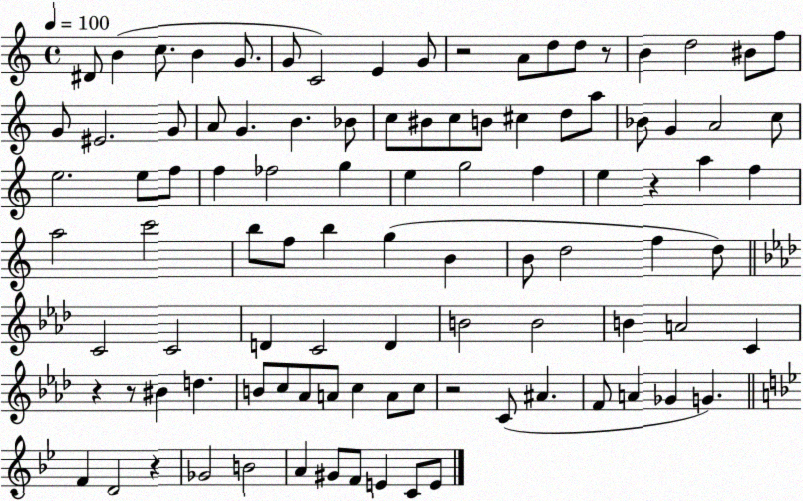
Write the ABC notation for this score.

X:1
T:
M:C
L:1/8
Q:1/4=100
K:C
^D (B2 c3/2 B2 G3/2 | G C4) E2 G | z4 A d d z | B2 d4 ^B f |
G ^E6 G | A G3 B3 _B | c ^B c =B ^c2 d a | _B G2 A4 c |
e6 e f | f2 _f4 g2 | e2 g4 f2 | e2 z2 a2 f2 |
a4 c'4 | b f b2 (g2 B2 | B d4 f2 d) ||
K:Ab
C4 C4 | =D2 C4 =D2 | =B4 =B4 | =B2 =A4 C2 |
z2 z ^B2 =d3 | =B c A =A c2 =A c | z4 (C ^A3 | F =A2 _G2 =G3) ||
K:Bb
F2 D4 z2 | _G4 =B4 | A2 ^G F =E2 C =E |]